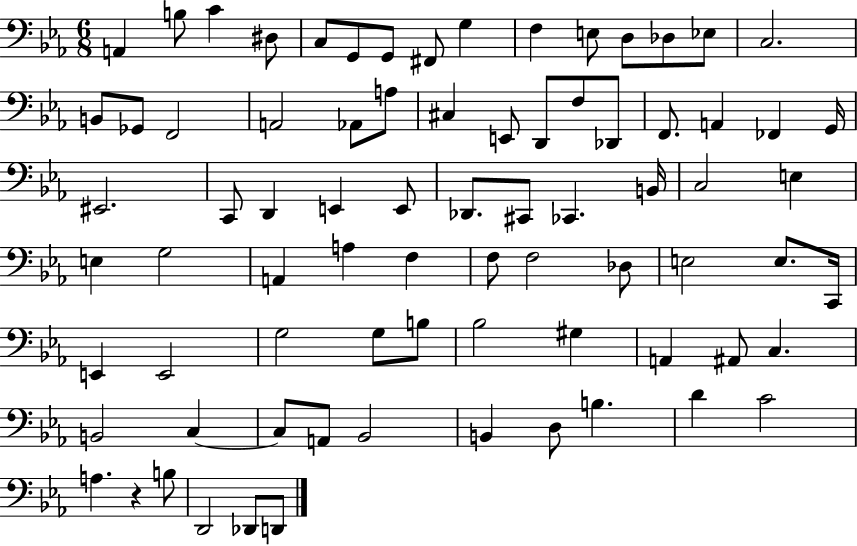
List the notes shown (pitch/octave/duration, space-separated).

A2/q B3/e C4/q D#3/e C3/e G2/e G2/e F#2/e G3/q F3/q E3/e D3/e Db3/e Eb3/e C3/h. B2/e Gb2/e F2/h A2/h Ab2/e A3/e C#3/q E2/e D2/e F3/e Db2/e F2/e. A2/q Fb2/q G2/s E#2/h. C2/e D2/q E2/q E2/e Db2/e. C#2/e Cb2/q. B2/s C3/h E3/q E3/q G3/h A2/q A3/q F3/q F3/e F3/h Db3/e E3/h E3/e. C2/s E2/q E2/h G3/h G3/e B3/e Bb3/h G#3/q A2/q A#2/e C3/q. B2/h C3/q C3/e A2/e Bb2/h B2/q D3/e B3/q. D4/q C4/h A3/q. R/q B3/e D2/h Db2/e D2/e